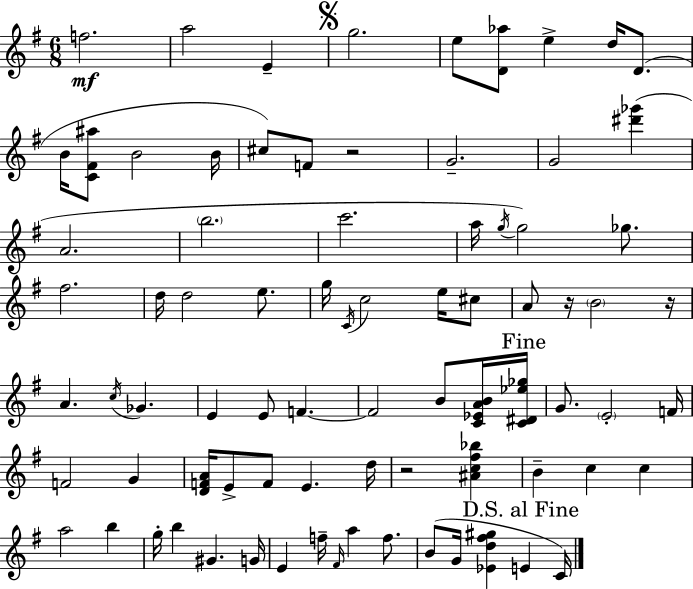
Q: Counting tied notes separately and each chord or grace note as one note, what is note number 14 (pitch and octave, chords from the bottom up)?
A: C#5